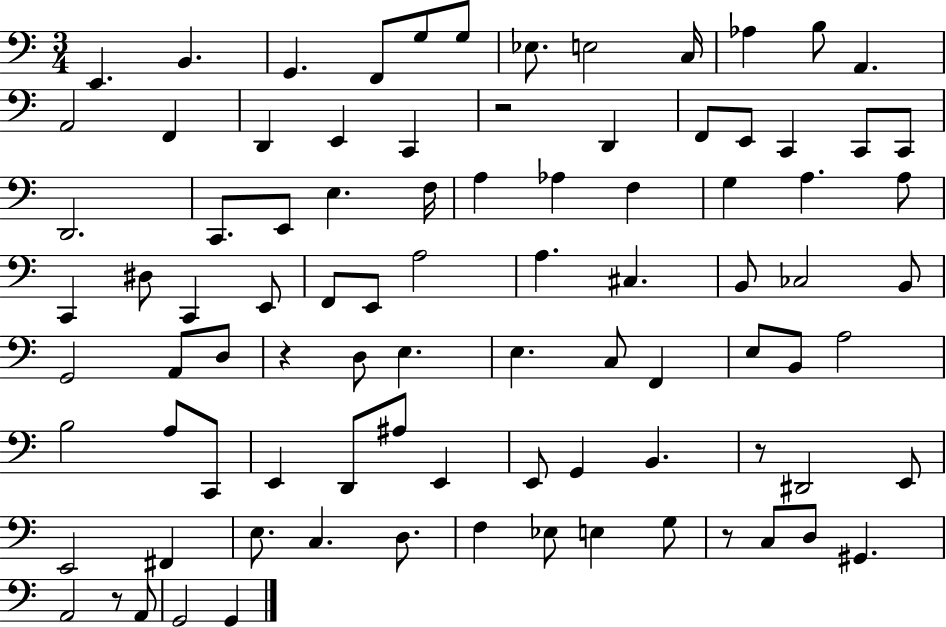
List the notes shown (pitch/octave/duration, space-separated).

E2/q. B2/q. G2/q. F2/e G3/e G3/e Eb3/e. E3/h C3/s Ab3/q B3/e A2/q. A2/h F2/q D2/q E2/q C2/q R/h D2/q F2/e E2/e C2/q C2/e C2/e D2/h. C2/e. E2/e E3/q. F3/s A3/q Ab3/q F3/q G3/q A3/q. A3/e C2/q D#3/e C2/q E2/e F2/e E2/e A3/h A3/q. C#3/q. B2/e Cb3/h B2/e G2/h A2/e D3/e R/q D3/e E3/q. E3/q. C3/e F2/q E3/e B2/e A3/h B3/h A3/e C2/e E2/q D2/e A#3/e E2/q E2/e G2/q B2/q. R/e D#2/h E2/e E2/h F#2/q E3/e. C3/q. D3/e. F3/q Eb3/e E3/q G3/e R/e C3/e D3/e G#2/q. A2/h R/e A2/e G2/h G2/q